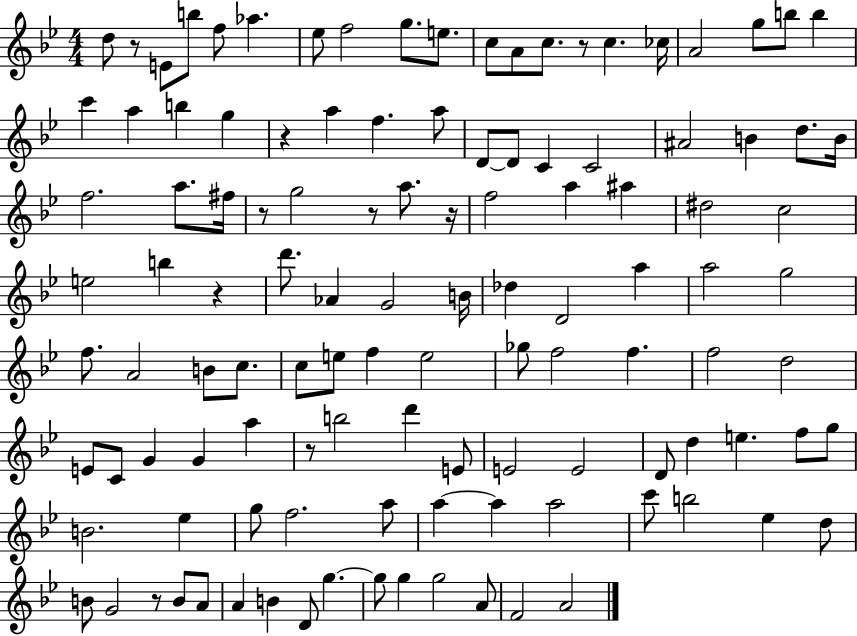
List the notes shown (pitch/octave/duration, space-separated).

D5/e R/e E4/e B5/e F5/e Ab5/q. Eb5/e F5/h G5/e. E5/e. C5/e A4/e C5/e. R/e C5/q. Cb5/s A4/h G5/e B5/e B5/q C6/q A5/q B5/q G5/q R/q A5/q F5/q. A5/e D4/e D4/e C4/q C4/h A#4/h B4/q D5/e. B4/s F5/h. A5/e. F#5/s R/e G5/h R/e A5/e. R/s F5/h A5/q A#5/q D#5/h C5/h E5/h B5/q R/q D6/e. Ab4/q G4/h B4/s Db5/q D4/h A5/q A5/h G5/h F5/e. A4/h B4/e C5/e. C5/e E5/e F5/q E5/h Gb5/e F5/h F5/q. F5/h D5/h E4/e C4/e G4/q G4/q A5/q R/e B5/h D6/q E4/e E4/h E4/h D4/e D5/q E5/q. F5/e G5/e B4/h. Eb5/q G5/e F5/h. A5/e A5/q A5/q A5/h C6/e B5/h Eb5/q D5/e B4/e G4/h R/e B4/e A4/e A4/q B4/q D4/e G5/q. G5/e G5/q G5/h A4/e F4/h A4/h